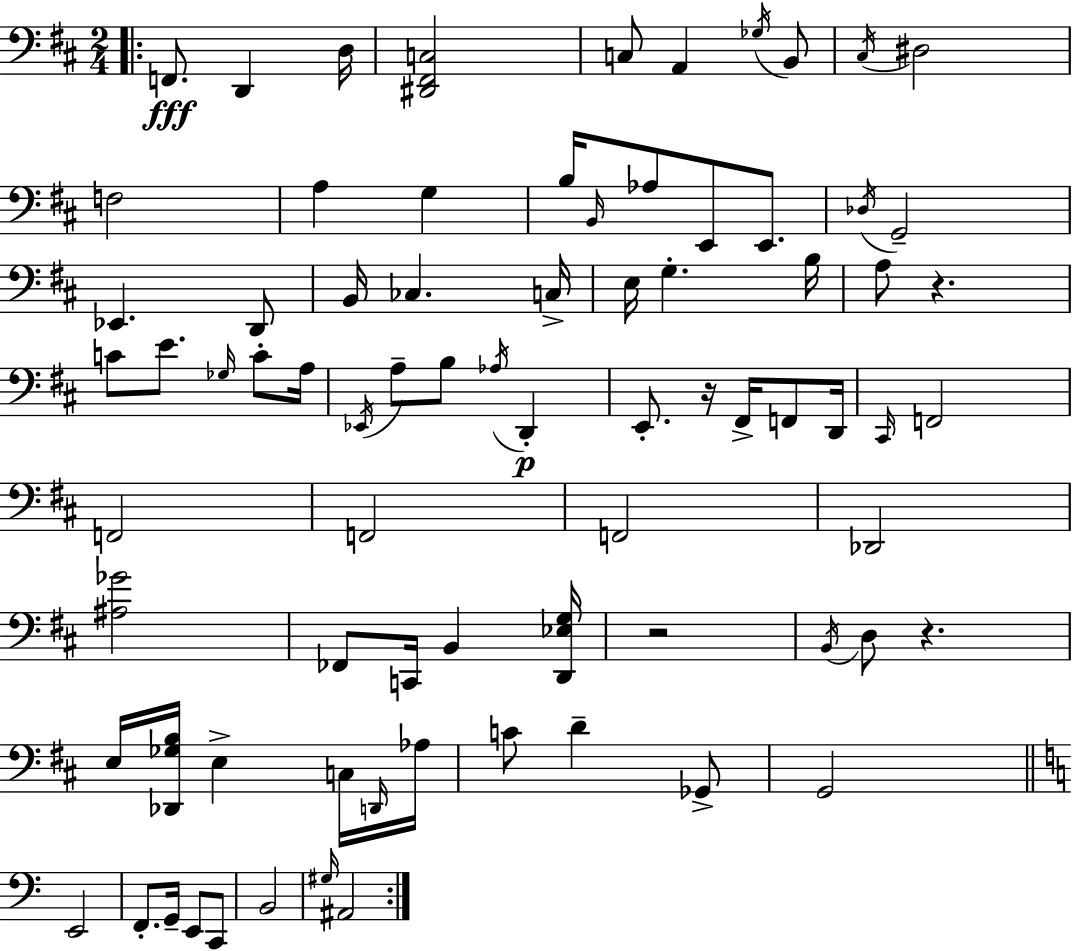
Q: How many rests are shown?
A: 4